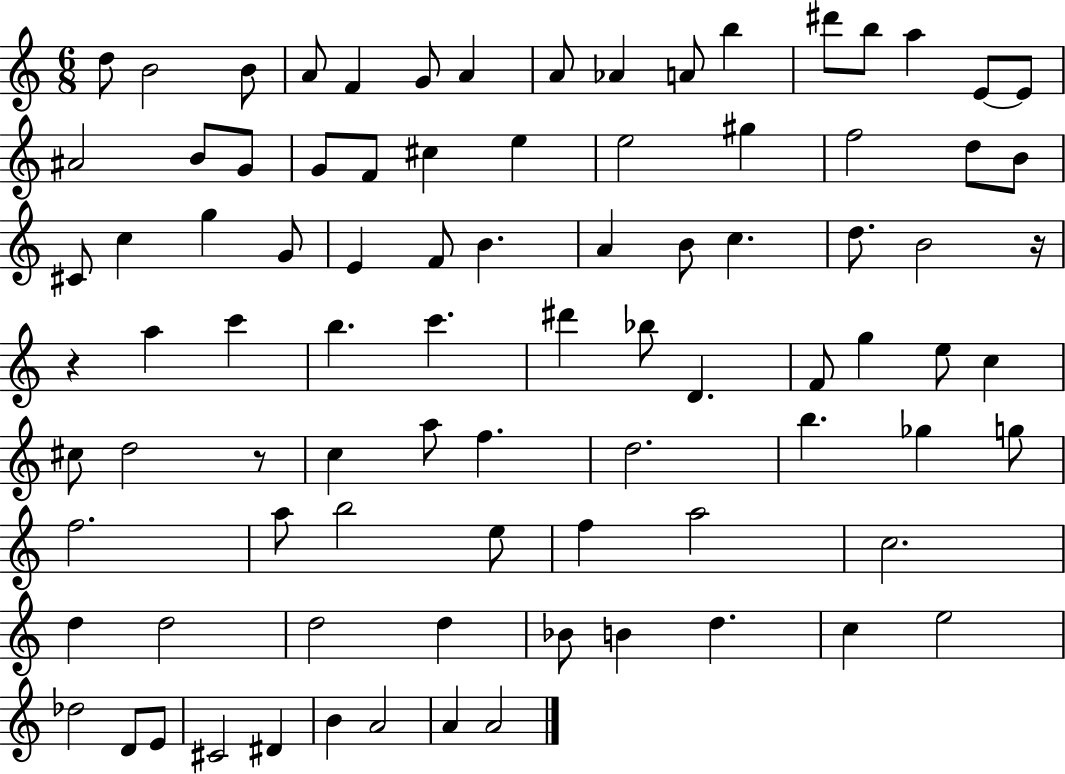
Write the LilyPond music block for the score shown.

{
  \clef treble
  \numericTimeSignature
  \time 6/8
  \key c \major
  d''8 b'2 b'8 | a'8 f'4 g'8 a'4 | a'8 aes'4 a'8 b''4 | dis'''8 b''8 a''4 e'8~ e'8 | \break ais'2 b'8 g'8 | g'8 f'8 cis''4 e''4 | e''2 gis''4 | f''2 d''8 b'8 | \break cis'8 c''4 g''4 g'8 | e'4 f'8 b'4. | a'4 b'8 c''4. | d''8. b'2 r16 | \break r4 a''4 c'''4 | b''4. c'''4. | dis'''4 bes''8 d'4. | f'8 g''4 e''8 c''4 | \break cis''8 d''2 r8 | c''4 a''8 f''4. | d''2. | b''4. ges''4 g''8 | \break f''2. | a''8 b''2 e''8 | f''4 a''2 | c''2. | \break d''4 d''2 | d''2 d''4 | bes'8 b'4 d''4. | c''4 e''2 | \break des''2 d'8 e'8 | cis'2 dis'4 | b'4 a'2 | a'4 a'2 | \break \bar "|."
}